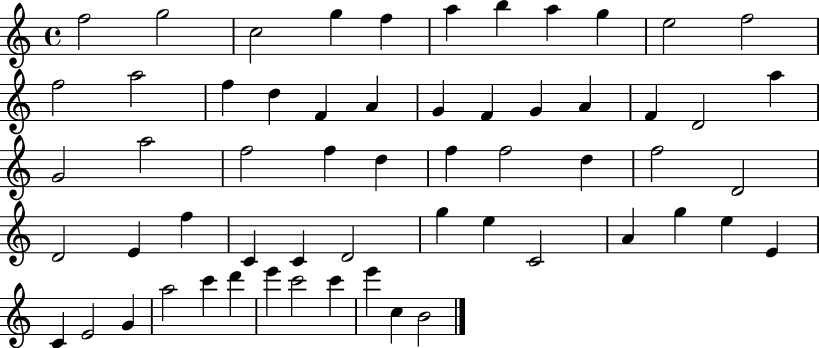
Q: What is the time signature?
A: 4/4